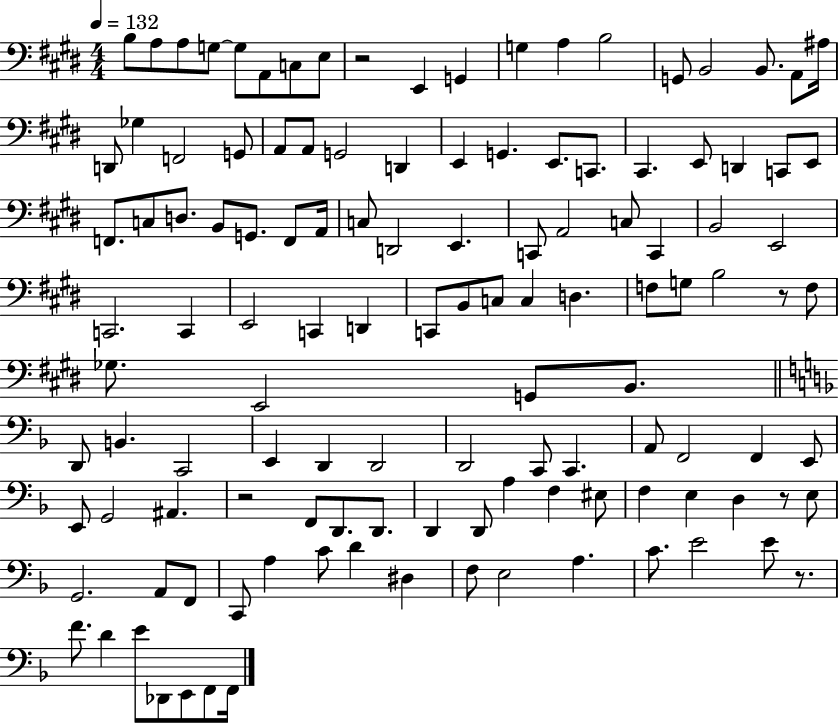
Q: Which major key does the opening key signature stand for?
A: E major